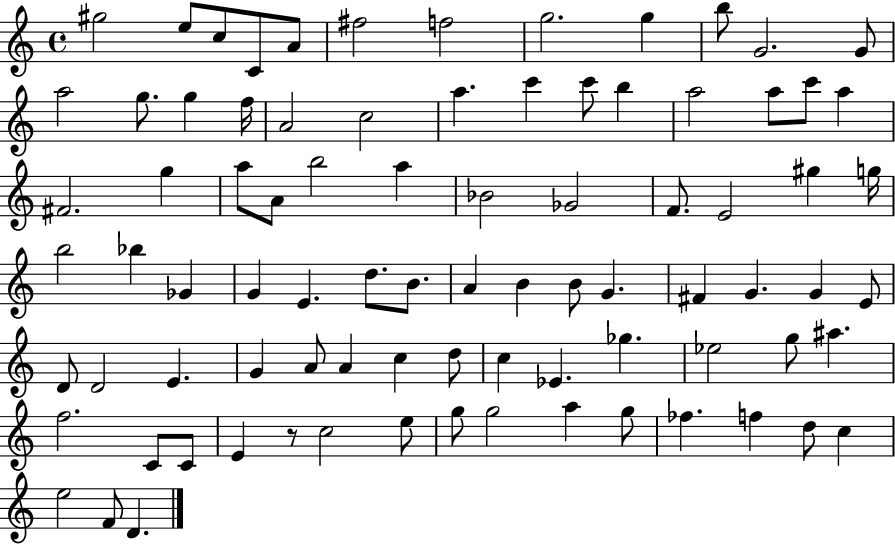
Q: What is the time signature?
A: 4/4